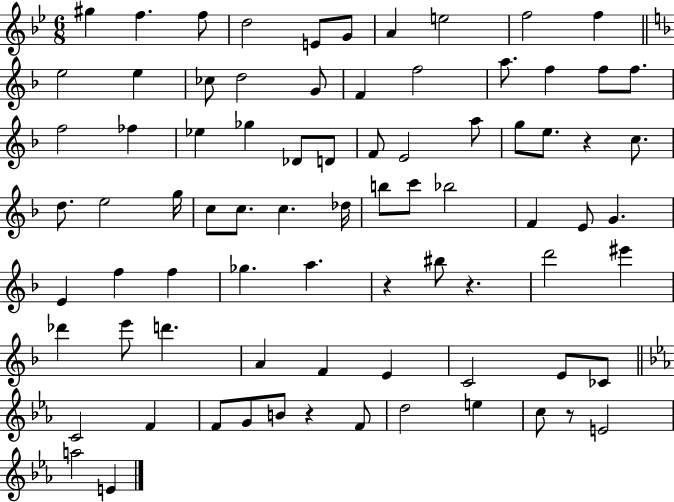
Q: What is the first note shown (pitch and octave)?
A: G#5